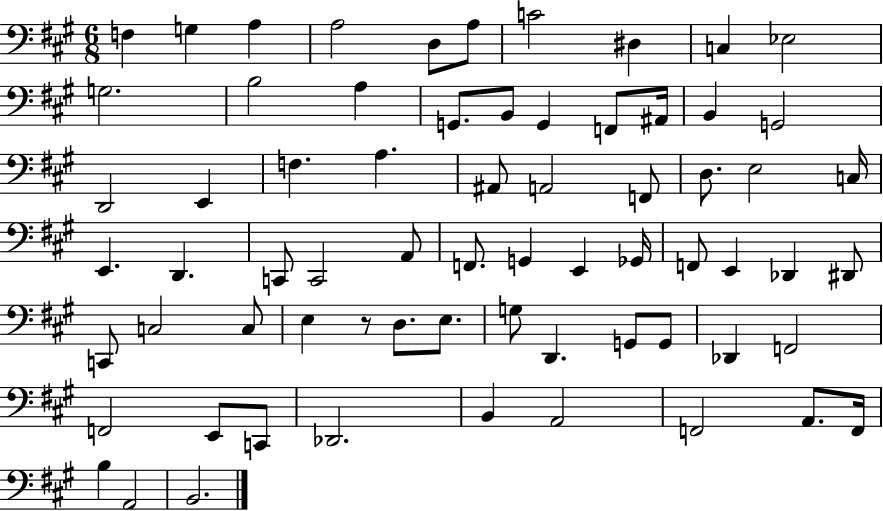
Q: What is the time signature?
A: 6/8